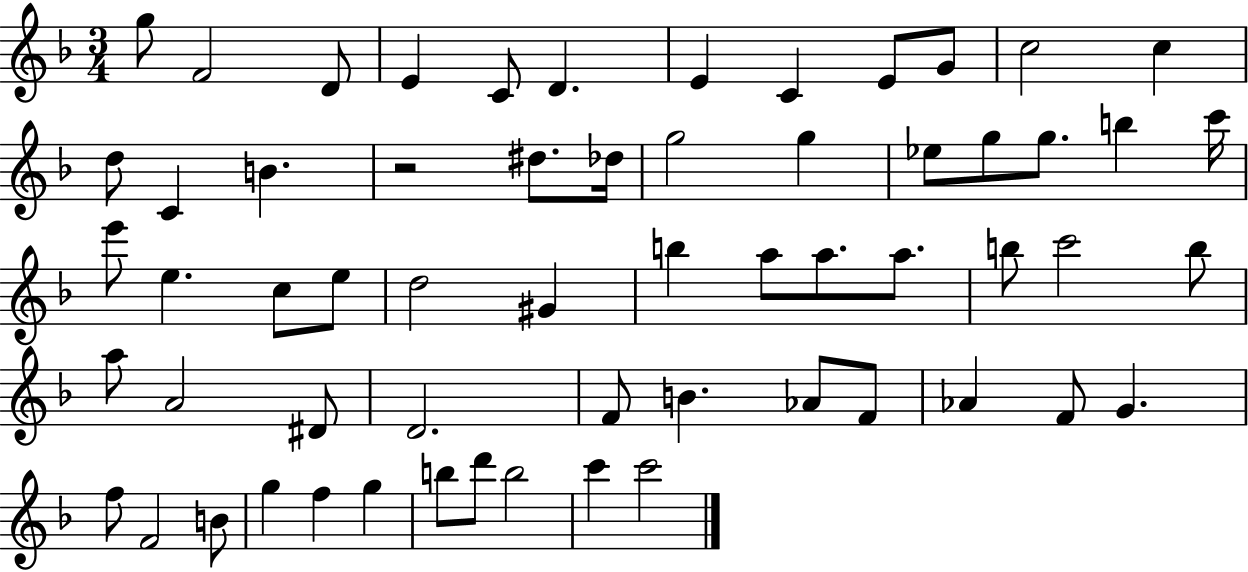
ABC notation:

X:1
T:
M:3/4
L:1/8
K:F
g F4 D | E2 C D3 | E2 C2 E G | c4 c2 |
d C2 =B3 | z4 ^d3/2 _d/2 | g4 g2 | _e g g3/2 =b2 c'/2 |
e' e3 c e | d4 ^G2 | =b2 a a3/2 a3/2 | =b c'4 =b |
a A4 ^D | D6 | F =B3 _A F | _A2 F G3 |
f F4 =B | g2 f2 g2 | =b d' =b4 | c'2 c'4 |]